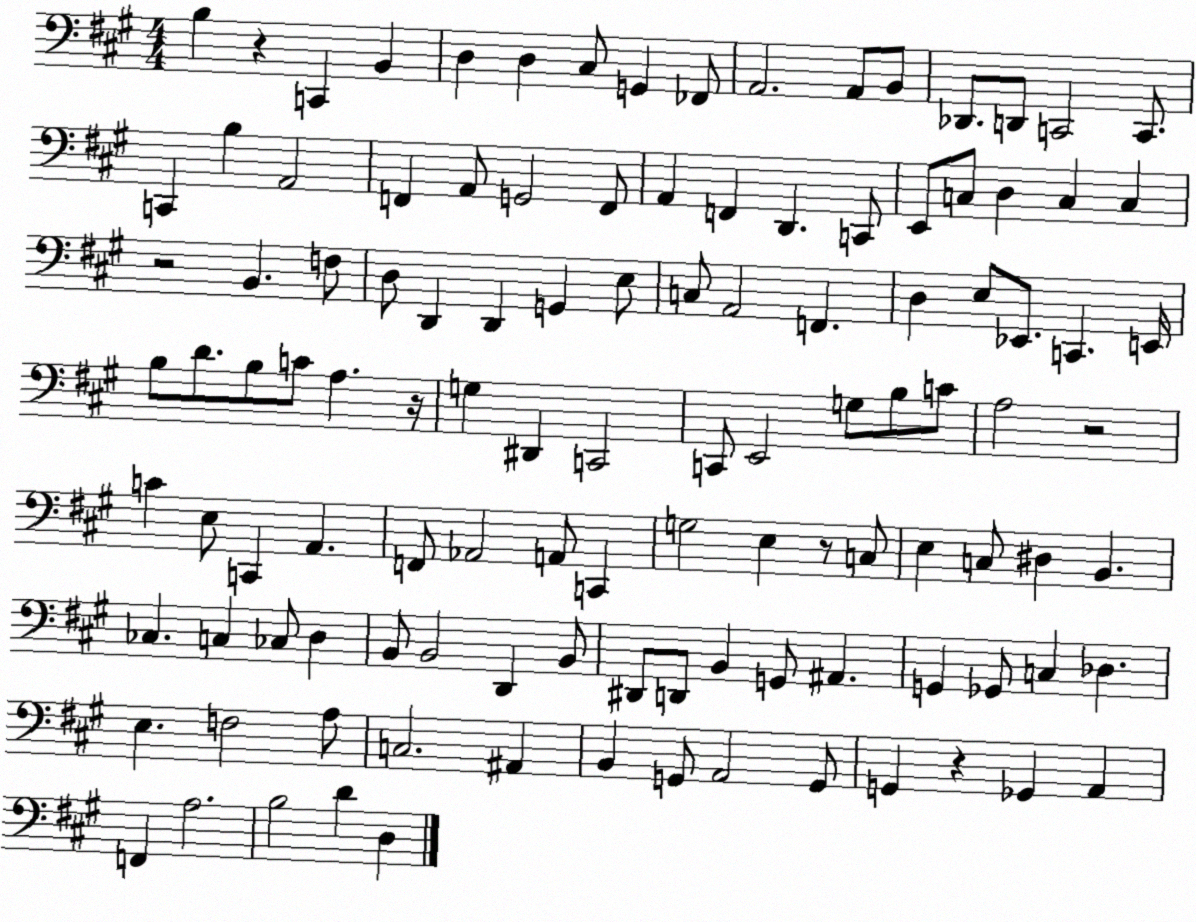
X:1
T:
M:4/4
L:1/8
K:A clef=bass
B,2 z2 =C,,2 B,,2 | D,2 D,2 C, =G,,2 _F,, | A,,6 A,, B,, | _D,,3/2 =D,, =C,,4 =C,,3/2 |
=C,,2 B,2 A,,4 | =F,,2 A,, =G,,4 =F,, | A,,2 =F,,2 D,,3 =C,, | E,, =C, D,2 =C,2 =C,2 |
z4 B,,3 =F, | D, D,,2 D,,2 =G,,2 E, | =C, A,,4 =F,,3 | D,2 E, _E,,3/2 =C,,3 =E,,/2 |
B, D3/2 B, =C A,3 z/2 | =G,2 ^D,,2 =C,,4 | =C,, E,,4 =G, B, =C | A,4 z4 |
=C2 E, =C,,2 A,,3 | =F,, _A,,4 =A,, =C,,2 | =G,4 E,2 z =C, | E,2 =C, ^D,2 B,,3 |
_C,3 =C,2 _C, D,2 | B,, B,,4 D,,2 B,, | ^D,, =D,, B,,2 =G,, ^A,,3 | =G,,2 _G,, =C,2 _D,3 |
E,3 =F,4 A, | =C,6 ^A,,2 | B,,2 =G,, A,,4 =G,, | =G,,2 z2 _G,,2 A,,2 |
=F,,2 A,6 | B,4 D2 D,2 |]